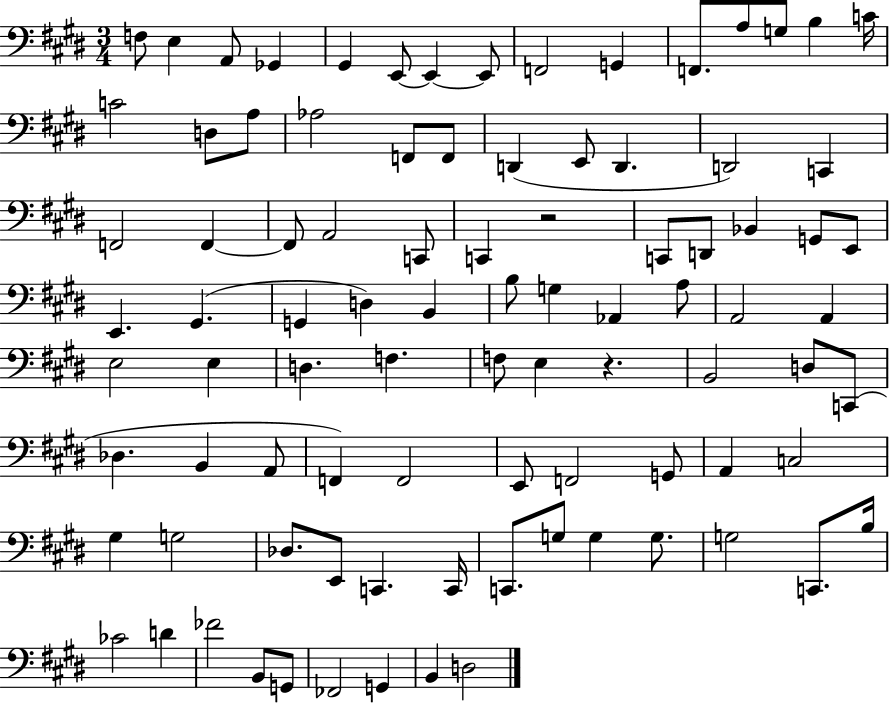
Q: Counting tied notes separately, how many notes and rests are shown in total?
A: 91